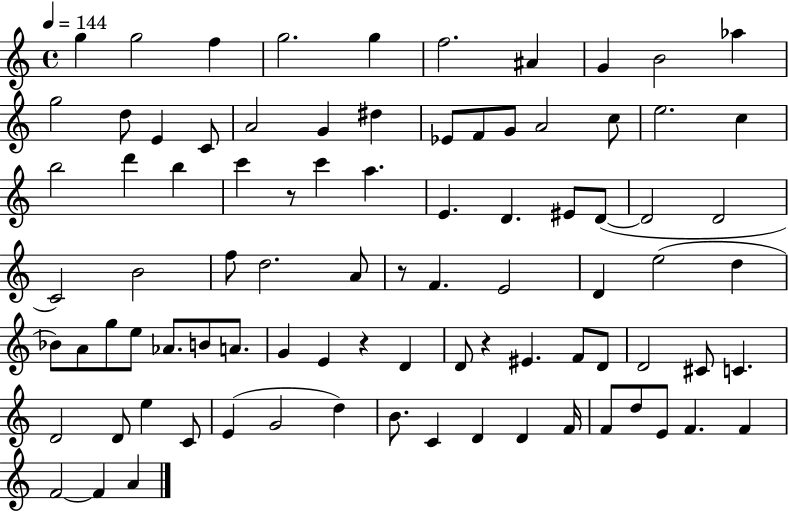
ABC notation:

X:1
T:
M:C
L:1/8
Q:1/4=144
K:C
g2 g4 f2 | g6 g2 | f6 ^A2 | G2 B4 _a2 |
g4 d E2 C | A4 G2 ^d2 | _E F G A4 c | e6 c2 |
b4 d'2 b2 | c'2 z c'2 a3 | E3 D3 ^E (D- | D4 D4 |
C4) B4 | f d6 A | z F3 E4 | D2 (e4 d2 |
_B) A g e _A3/2 =B =A3/2 | G2 E2 z2 D2 | D z2 ^E3 F D | D4 ^C =C3 |
D4 D e2 C | (E2 G4 d2) | B3/2 C2 D2 D2 F/2 | F d E F3 F2 |
F4- F2 A2 |]